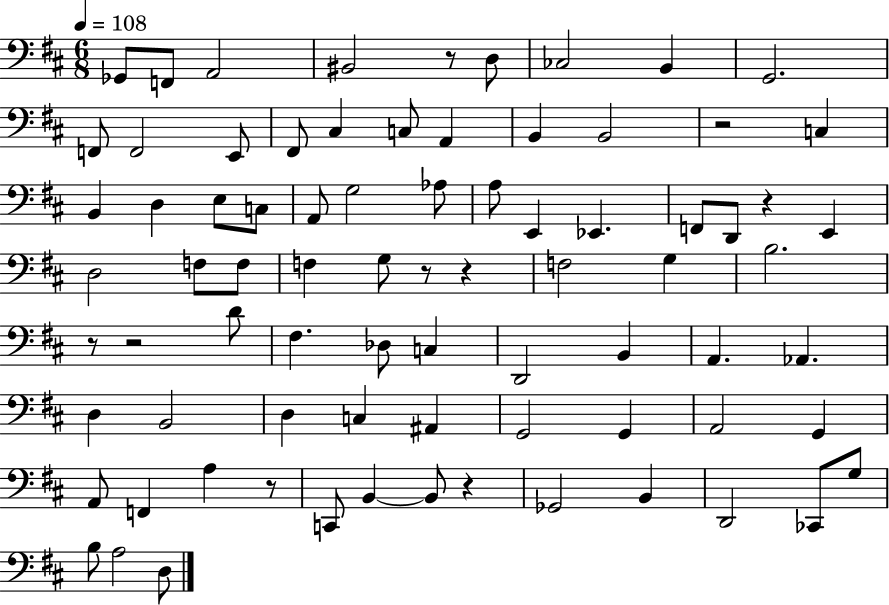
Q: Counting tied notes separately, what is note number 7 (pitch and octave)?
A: B2